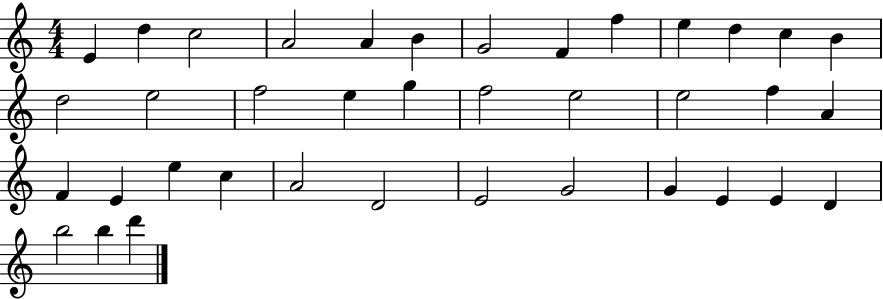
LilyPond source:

{
  \clef treble
  \numericTimeSignature
  \time 4/4
  \key c \major
  e'4 d''4 c''2 | a'2 a'4 b'4 | g'2 f'4 f''4 | e''4 d''4 c''4 b'4 | \break d''2 e''2 | f''2 e''4 g''4 | f''2 e''2 | e''2 f''4 a'4 | \break f'4 e'4 e''4 c''4 | a'2 d'2 | e'2 g'2 | g'4 e'4 e'4 d'4 | \break b''2 b''4 d'''4 | \bar "|."
}